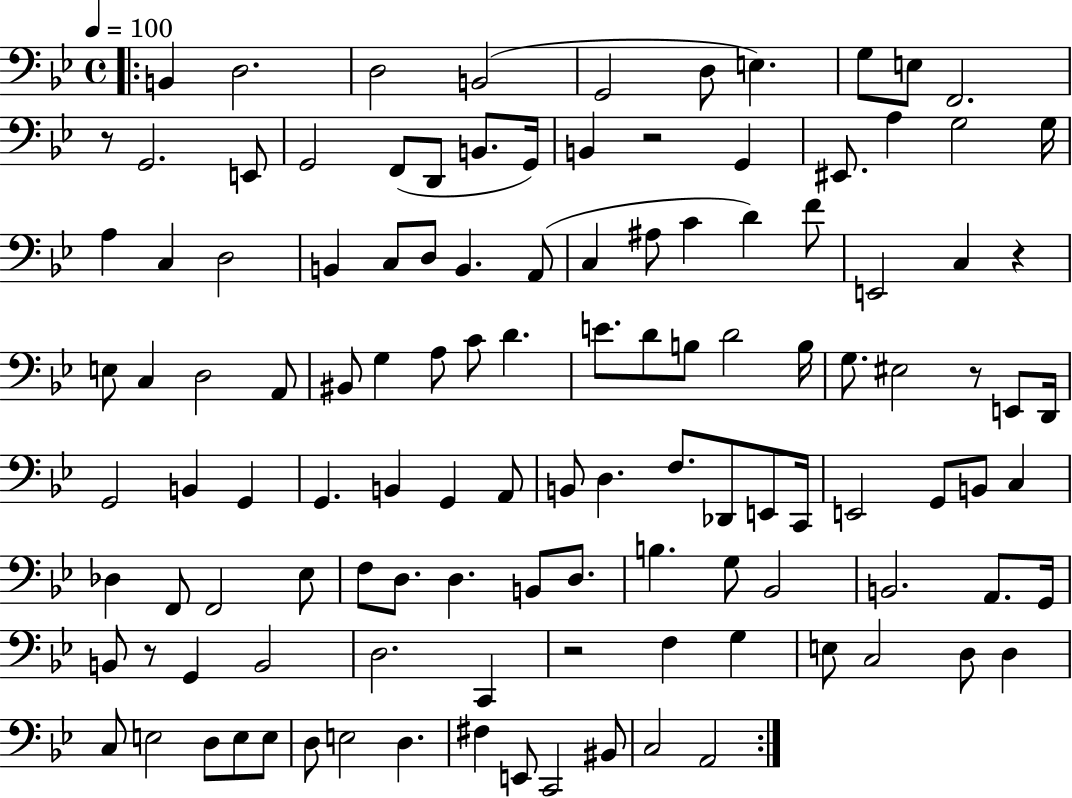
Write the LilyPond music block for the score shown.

{
  \clef bass
  \time 4/4
  \defaultTimeSignature
  \key bes \major
  \tempo 4 = 100
  \repeat volta 2 { \bar ".|:" b,4 d2. | d2 b,2( | g,2 d8 e4.) | g8 e8 f,2. | \break r8 g,2. e,8 | g,2 f,8( d,8 b,8. g,16) | b,4 r2 g,4 | eis,8. a4 g2 g16 | \break a4 c4 d2 | b,4 c8 d8 b,4. a,8( | c4 ais8 c'4 d'4) f'8 | e,2 c4 r4 | \break e8 c4 d2 a,8 | bis,8 g4 a8 c'8 d'4. | e'8. d'8 b8 d'2 b16 | g8. eis2 r8 e,8 d,16 | \break g,2 b,4 g,4 | g,4. b,4 g,4 a,8 | b,8 d4. f8. des,8 e,8 c,16 | e,2 g,8 b,8 c4 | \break des4 f,8 f,2 ees8 | f8 d8. d4. b,8 d8. | b4. g8 bes,2 | b,2. a,8. g,16 | \break b,8 r8 g,4 b,2 | d2. c,4 | r2 f4 g4 | e8 c2 d8 d4 | \break c8 e2 d8 e8 e8 | d8 e2 d4. | fis4 e,8 c,2 bis,8 | c2 a,2 | \break }
}